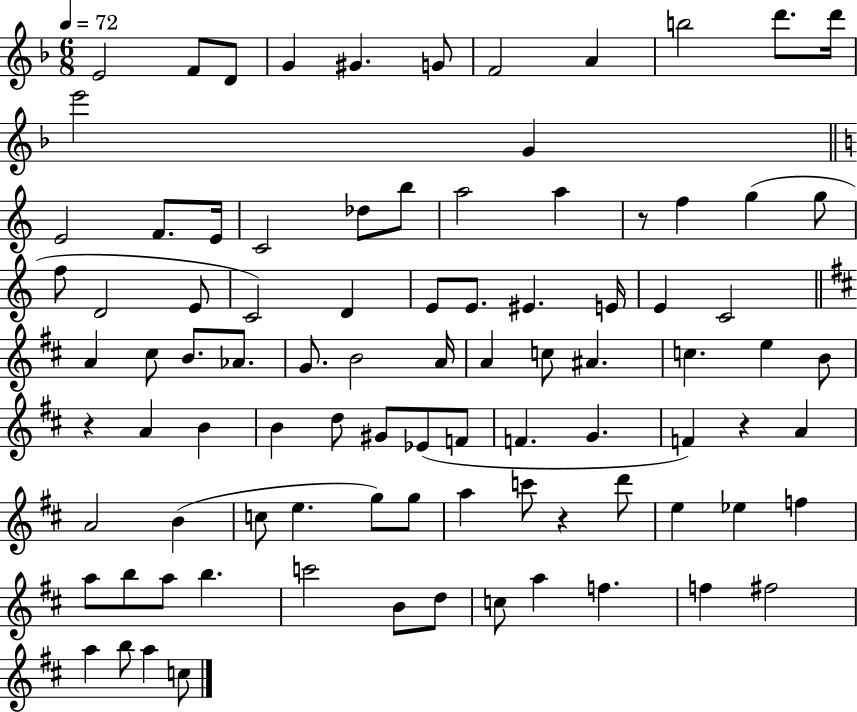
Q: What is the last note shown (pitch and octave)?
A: C5